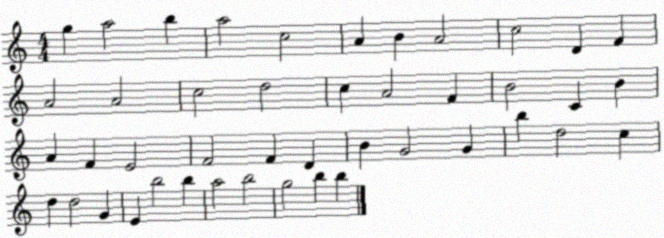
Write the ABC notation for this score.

X:1
T:
M:4/4
L:1/8
K:C
g2 a4 b2 | a4 c4 | A2 B2 A4 | c4 D2 F2 |
A4 A4 | c4 d4 | c2 A4 F2 | B4 C2 B2 |
A2 F2 E4 | F4 F2 D2 | B2 G4 G2 | b2 d4 c2 |
d2 d4 G2 | E2 b4 b2 | a4 b4 | g4 b2 b2 |]